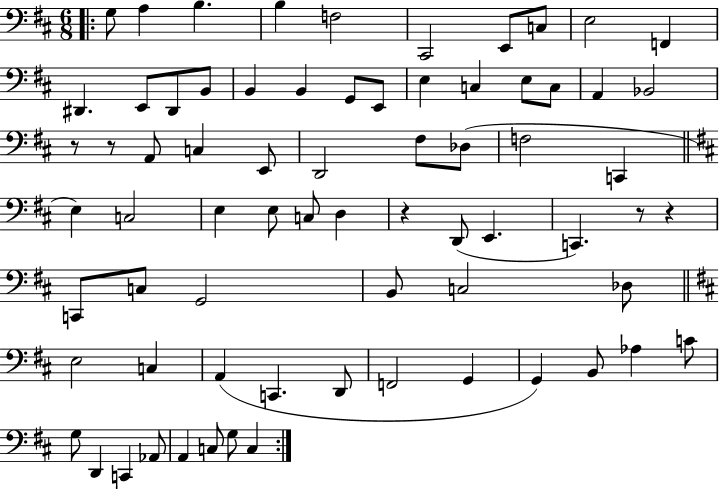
X:1
T:
M:6/8
L:1/8
K:D clef=bass
|: G, A,2 B,3 | B,2 =F,4 | C,,4 E,, =C, | E,4 =F,,2 |
^D,,3 E,, ^D,, B,, | B,,2 B,,2 G,, E,, | E,2 =C,2 E, =C, | A,,2 _B,,4 |
z z A,, =C,2 E,, | D,,4 F, (_D, | =F,4 =C,,2 ||
K:D clef=bass
E,2) =C,4 | E,2 E, =C, D,2 | z2 (D,, E,,3 | =C,,3) z z2 |
=C,, =C, G,,4 | B,, =C,4 _D, ||
K:Bm clef=bass
E,4 =C,2 | (A,,2 =C,,3 D,, | =F,,4 G,,2 | G,,2) B,, _A,2 =C |
G, D,,2 =C,,2 _A,, | A,,2 =C, G, =C,2 :|